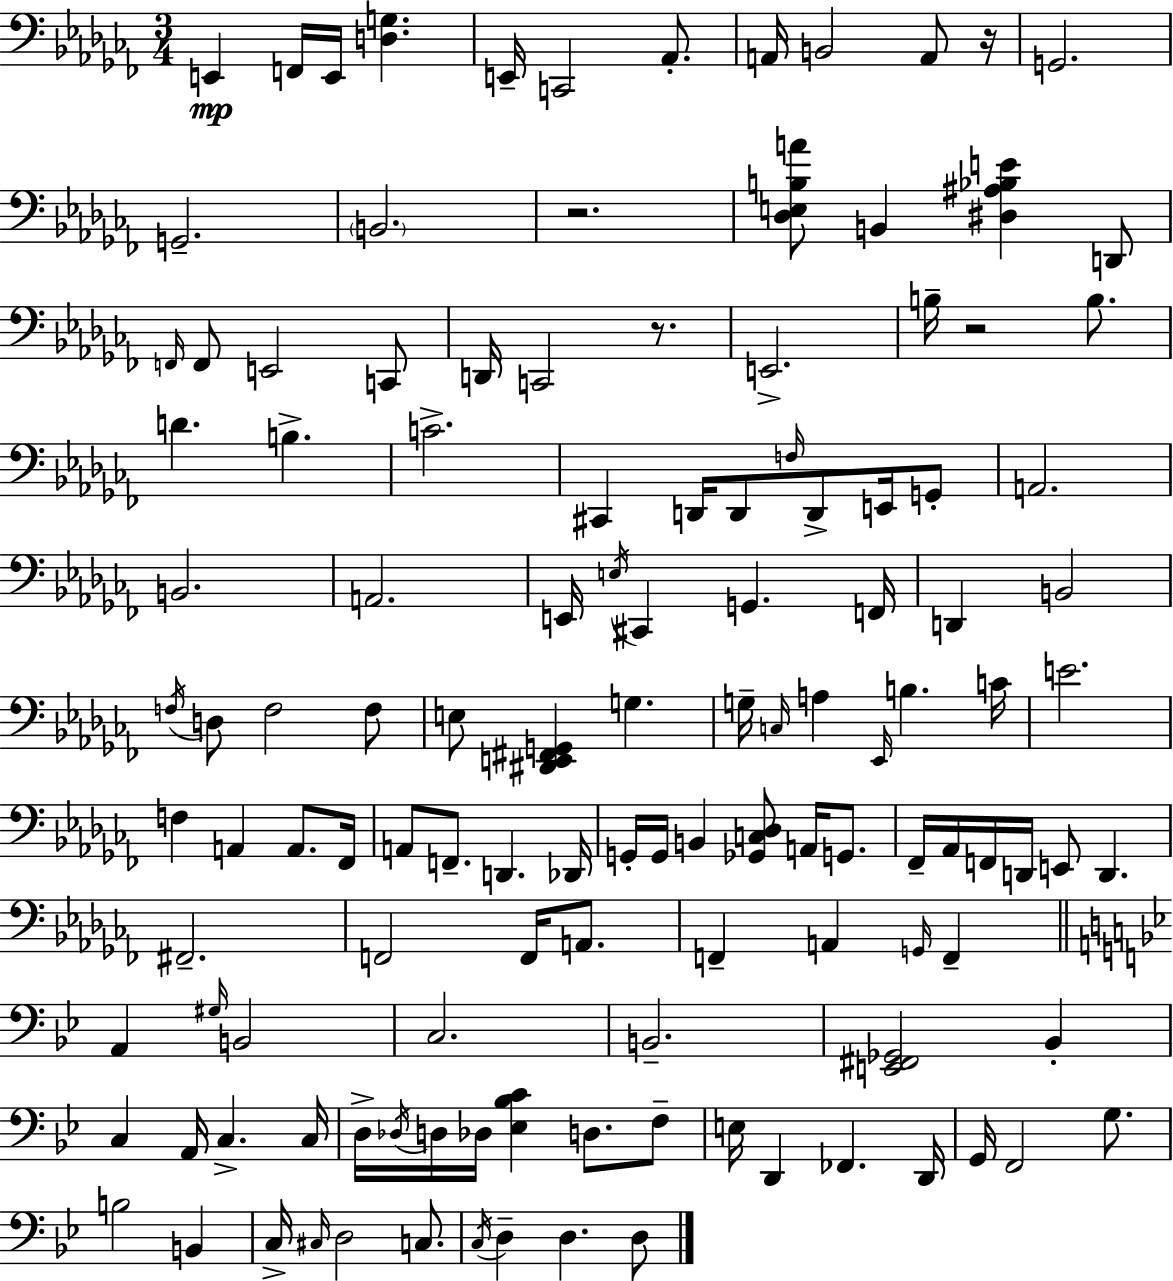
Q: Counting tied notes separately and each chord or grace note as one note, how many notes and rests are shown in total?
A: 127